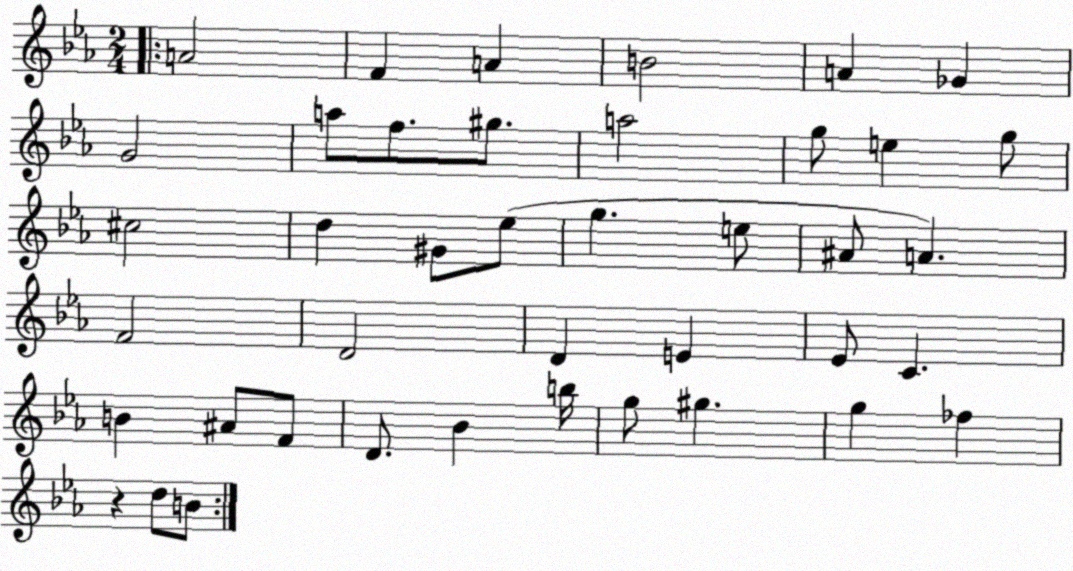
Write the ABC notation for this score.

X:1
T:
M:2/4
L:1/8
K:Eb
|: =A4 | F2 =A2 | =B4 | =A2 _G2 |
G4 | =a f3/2 ^g3/2 | =a4 | g =e2 g |
^c4 | d2 ^G (e | g3 =e | ^A =A3) |
F4 | D4 | D2 =E2 | E C3 |
=B2 ^A F | D3/2 B2 =b/2 | g ^g3 | g2 _f2 |
z2 d =B :|